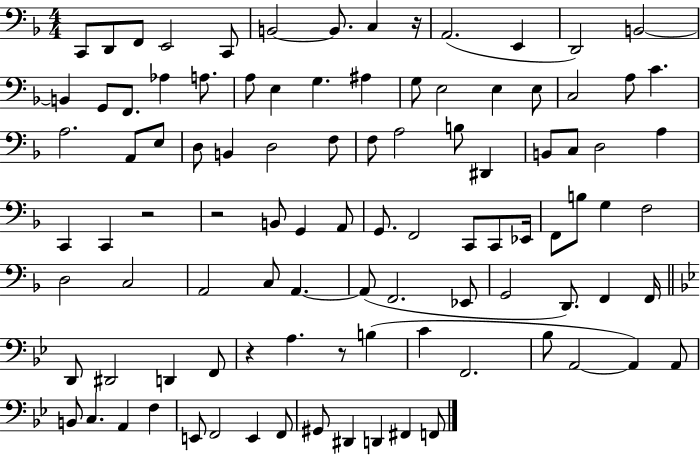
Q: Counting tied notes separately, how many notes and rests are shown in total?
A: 99